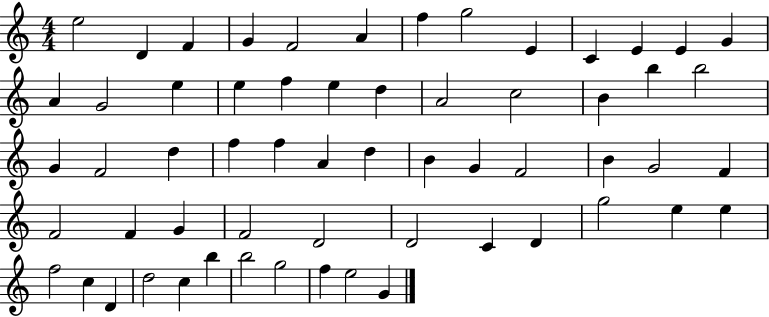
E5/h D4/q F4/q G4/q F4/h A4/q F5/q G5/h E4/q C4/q E4/q E4/q G4/q A4/q G4/h E5/q E5/q F5/q E5/q D5/q A4/h C5/h B4/q B5/q B5/h G4/q F4/h D5/q F5/q F5/q A4/q D5/q B4/q G4/q F4/h B4/q G4/h F4/q F4/h F4/q G4/q F4/h D4/h D4/h C4/q D4/q G5/h E5/q E5/q F5/h C5/q D4/q D5/h C5/q B5/q B5/h G5/h F5/q E5/h G4/q